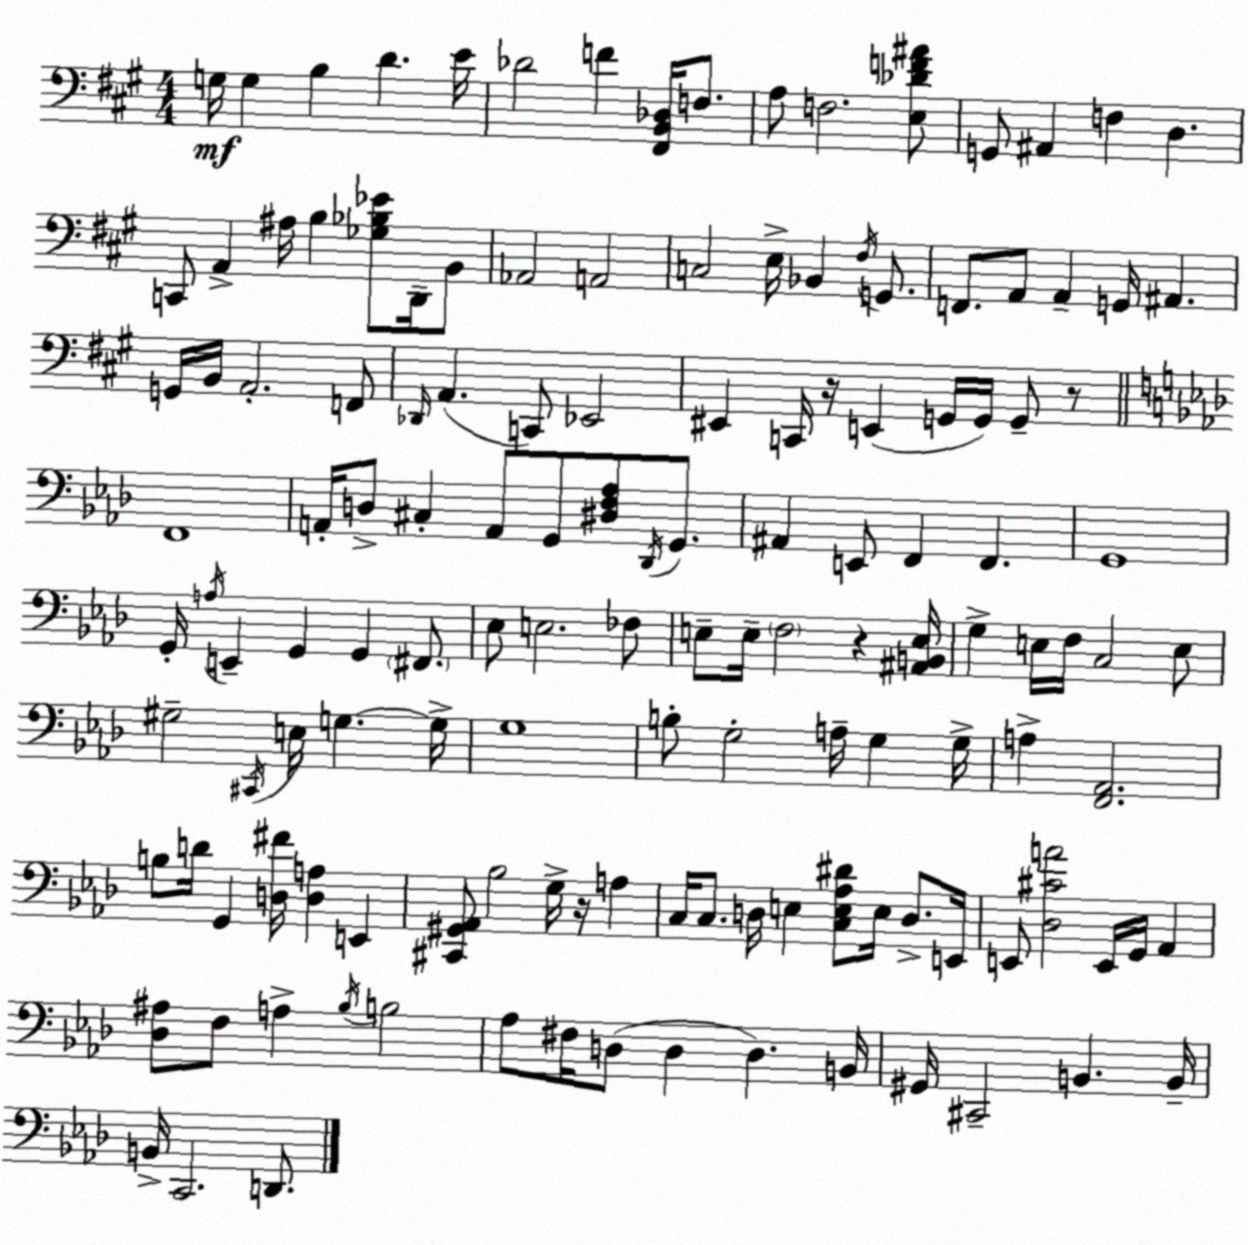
X:1
T:
M:4/4
L:1/8
K:A clef=bass
!mf!=G,/2 =G,2 B,2 D3 E/2 | _D4 =F2 [^F,,B,,_D,]/2 =F,3/2 | A, =F,6 [E,_D=F^A] | =G,, ^A,,2 =F,2 D,3 |
=C,, !accent!A,,2 ^A,/2 B,2 [_G,_B,_E] !tenuto!D,,/2 =B,, | _A,,4 =A,,4 | =C,4 !accent!E,/2 _B,,2 {/F,/2} =G,,3/2 | =F,,3/2 A,, !tenuto!A,,2 =G,,/2 ^A,,3 |
=G,,/2 B,,/2 .A,,6 =F,, | {_D,,/2} (A,,3 =C,,) _E,,4 | ^E,,2 =C,,/2 z/2 (=E,,2 =G,,/2 =G,,/2) !tenuto!=G,, z ||
K:Fm clef=bass
F,,8 | .=A,,/2 !accent!=D, .^C,2 =A,, G,, [^D,F,_A,] {/_D,,/2} G,,3/2 | ^A,,2 =E,, F,,2 F,,3 | G,,8 |
.G,,/2 {/=A,/2} !tenuto!=E,,2 G,,2 G,,2 ^F,,3/2 | E, =E,6 _F, | !tenuto!=E, !tenuto!=E,/2 F,4 z2 [^A,,=B,,=E,]/2 | !accent!G,2 =E,/2 F,/2 C,4 =E, |
!tenuto!^G,4 {/^C,,/2} =E,/2 =G,3- !accent!=G,/2 | G,8 | .=B, .G,4 !tenuto!=A,/2 G,2 !accent!G,/2 | !accent!=A,2 [F,,_A,,]6 |
=B, =D/2 G,,2 [=D,^F]/2 [=D,=A,]2 =E,,2 | [^C,,^G,,A,,] B,4 !accent!=G,/2 z/2 =A,2 | C,/2 C,3/2 =D,/2 =E,2 [C,=E,A,^D] =E,/2 !accent!=D,3/2 =E,,/2 | =E,, [D,^C=A]4 =E,,/2 G,,/2 _A,,2 |
[D,^A,] F, !accent!=A,2 {/B,/2} =B,4 | A, ^F,/2 (=D, =D,2 =D,3) =B,,/2 | ^G,,/2 !tenuto!^C,,4 =B,,3 !tenuto!=B,,/2 | !accent!=B,,/2 C,,6 =D,,3/2 |]